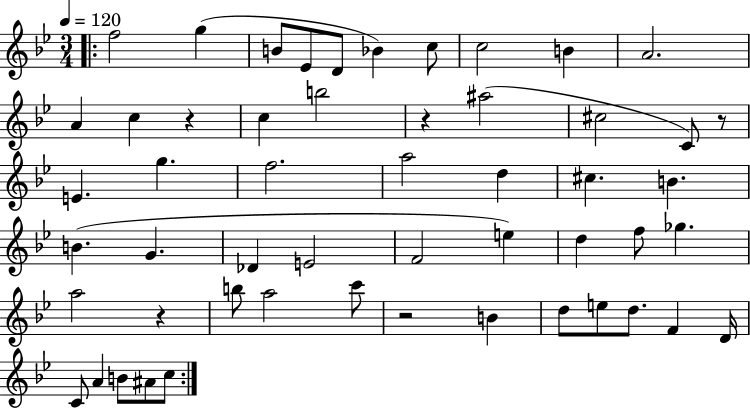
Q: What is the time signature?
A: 3/4